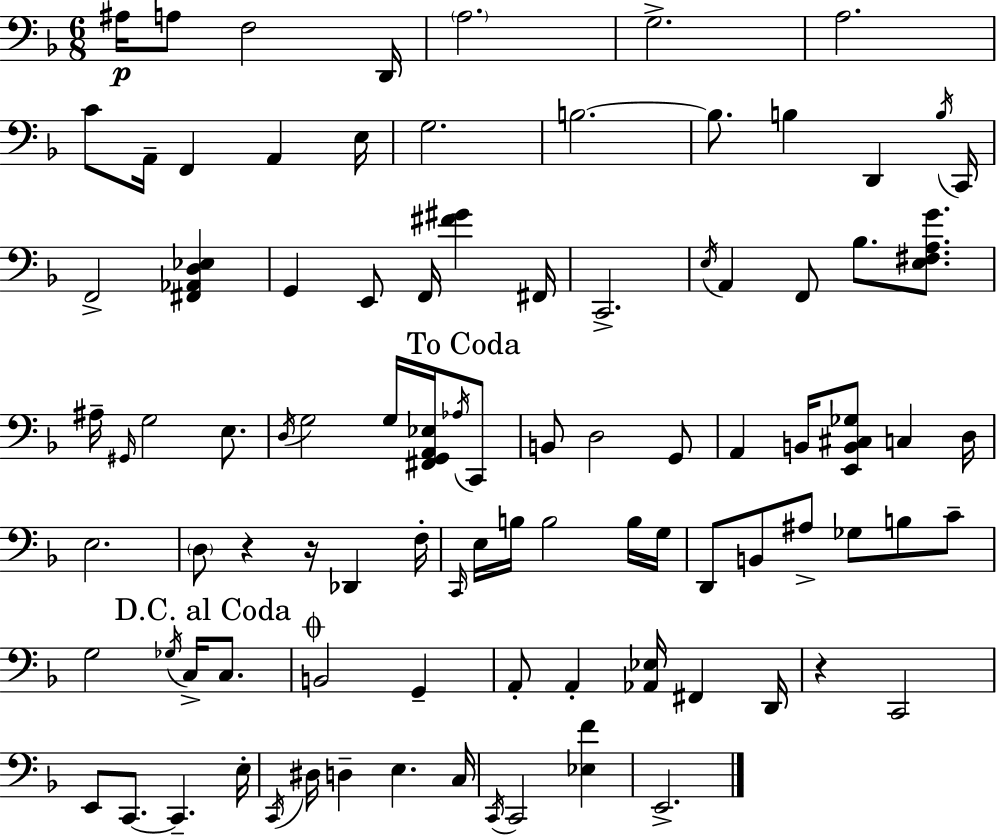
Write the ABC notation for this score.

X:1
T:
M:6/8
L:1/8
K:Dm clef=bass
!p!^A,/2 =A, F,4 D,,/2 | A,6 | !accent!G,6 | A,6 |
C !tenuto!A,,/2 F,,2 A,,2 E,/2 | G,6 | =B,6- | =B,3/2 =B,2 D,,2 {/=B,/2} C,,/2 |
!accent!F,,4 [^F,,_A,,D,_E,]2 | G,,2 E,, F,,/2 [^F^G]2 ^F,,/2 | !accent!C,,6 | {/E,/2} A,,2 F,, B,3/2 [E,^F,A,G]3/2 |
!tenuto!^A,/2 {^G,,/2} =G,4 E,3/2 | {/D,/2} G,4 G,/2 [^F,,G,,A,,_E,]/2 {/_A,/2} C,, "^To Coda"| =B,, D,4 G,, | A,,2 =B,,/2 [E,,=B,,^C,_G,] =C,2 D,/2 |
E,6 | D, z2 z/2 _D,,2 .F,/2 | {C,,/2} E,/2 =B,/2 =B,4 =B,/2 G,/2 | D,, =B,, !accent!^A, _G, =B, !tenuto!C |
G,4 {/_G,/2} !accent!C,/2 C,3/2 "^D.C. al Coda"| !coda!=B,,4 !tenuto!G,,2 | .A,, .A,,2 [_A,,_E,]/2 ^F,,2 D,,/2 | z2 C,,4 |
E,, C,,3/2- !tenuto!C,,3 .E,/2 | {/C,,/2} ^D,/2 !tenuto!=D,2 E,3 C,/2 | {/C,,/2} C,,4 [_E,F]2 | !accent!E,,6 |]